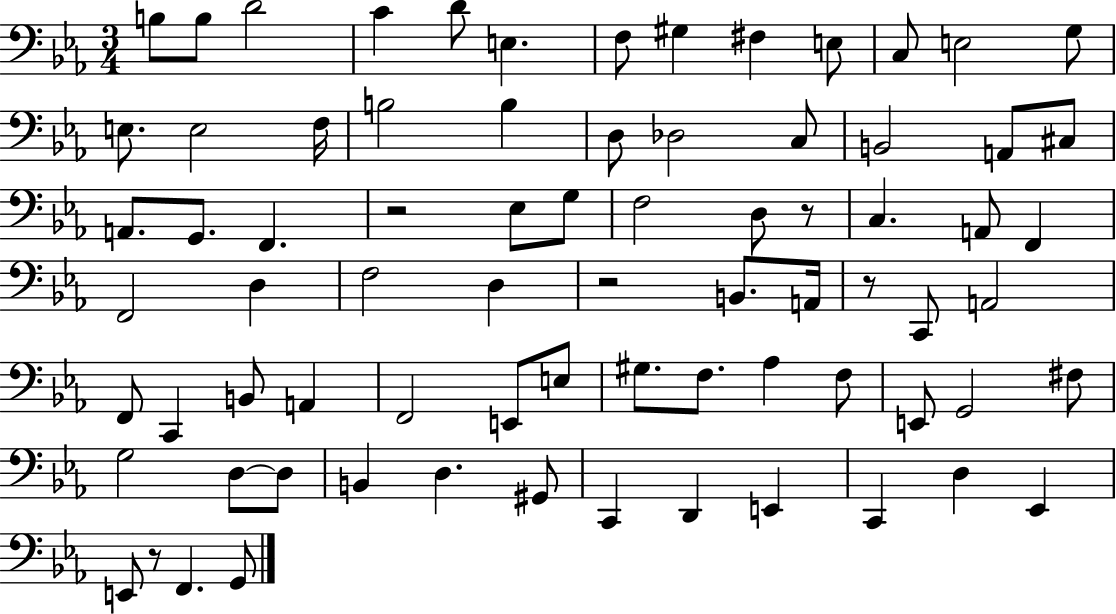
X:1
T:
M:3/4
L:1/8
K:Eb clef=bass
=B, =B, D4 | C2 D =E,3 | F, ^G,2 ^F,2 =E, | C, =E,4 G, |
=E,3/2 =E,4 F,/2 | =B,4 =B,2 | D, _D,4 C, | =B,,4 =A,, ^C, |
=A,,3/2 G,,3/2 F,,3 | z4 E, G, | F,4 D, z | C,3 =A,, F,,2 |
F,,4 D,2 | F,4 D,2 | z4 =B,,3/2 =A,,/2 | z C,, =A,,4 |
F,, C,,2 =B,, =A,,2 | F,,4 =E,, =E, | ^G,3/2 F,3/2 A,2 F, | =E,, G,,4 ^F, |
G,4 D,- D, | =B,,2 D,3 ^G,, | C,,2 D,,2 =E,,2 | C,,2 D,2 E,,2 |
=E,, z F,,3 G,, |]